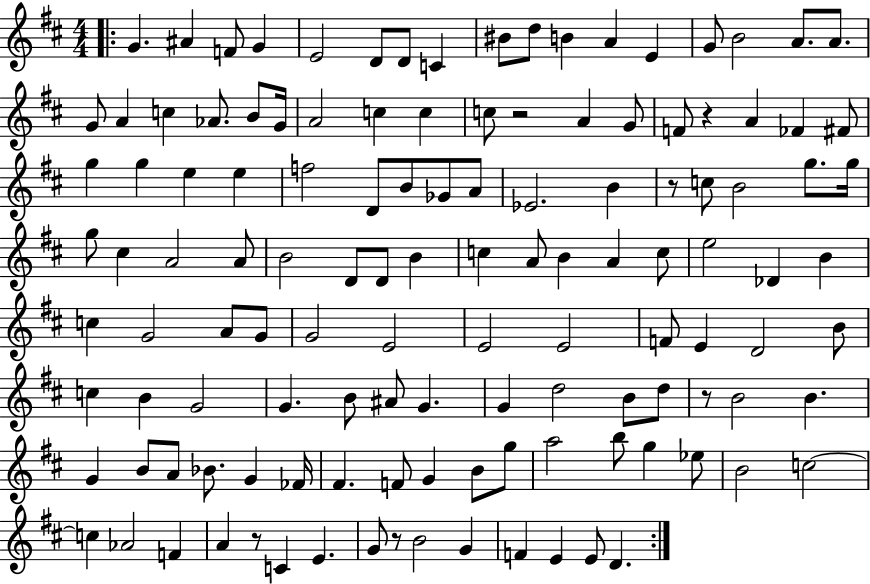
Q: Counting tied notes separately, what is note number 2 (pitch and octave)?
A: A#4